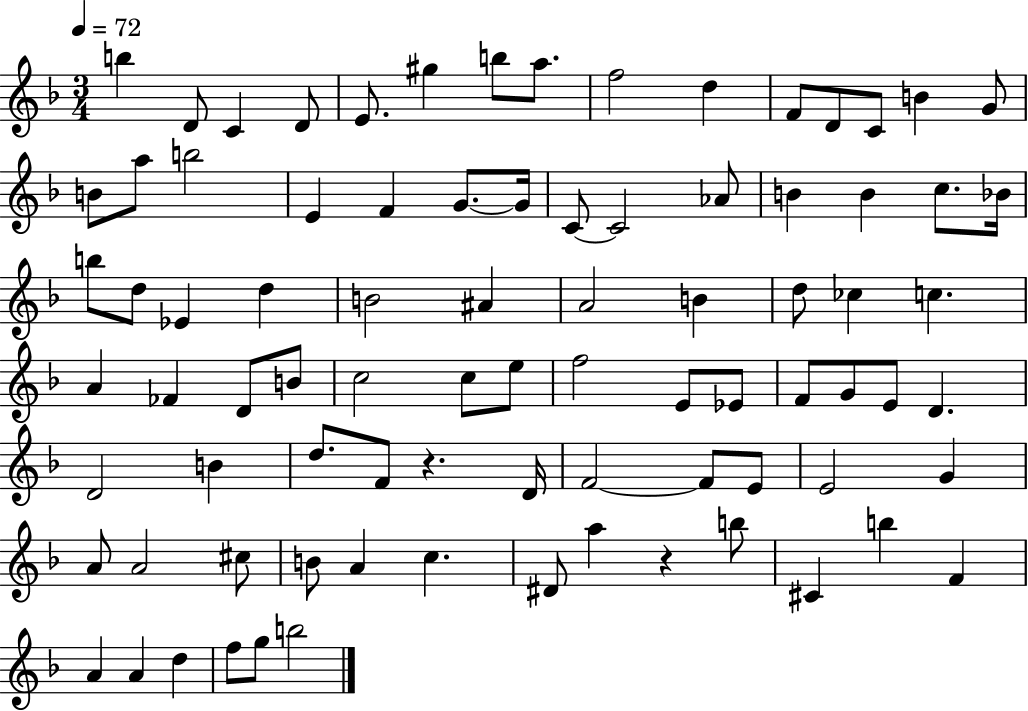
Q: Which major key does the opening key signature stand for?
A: F major